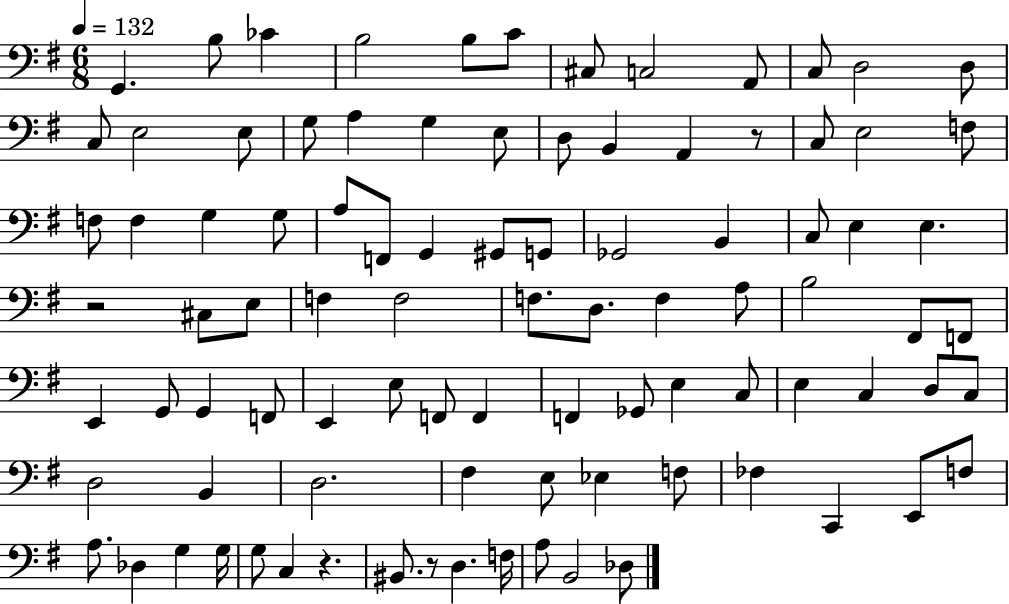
{
  \clef bass
  \numericTimeSignature
  \time 6/8
  \key g \major
  \tempo 4 = 132
  g,4. b8 ces'4 | b2 b8 c'8 | cis8 c2 a,8 | c8 d2 d8 | \break c8 e2 e8 | g8 a4 g4 e8 | d8 b,4 a,4 r8 | c8 e2 f8 | \break f8 f4 g4 g8 | a8 f,8 g,4 gis,8 g,8 | ges,2 b,4 | c8 e4 e4. | \break r2 cis8 e8 | f4 f2 | f8. d8. f4 a8 | b2 fis,8 f,8 | \break e,4 g,8 g,4 f,8 | e,4 e8 f,8 f,4 | f,4 ges,8 e4 c8 | e4 c4 d8 c8 | \break d2 b,4 | d2. | fis4 e8 ees4 f8 | fes4 c,4 e,8 f8 | \break a8. des4 g4 g16 | g8 c4 r4. | bis,8. r8 d4. f16 | a8 b,2 des8 | \break \bar "|."
}